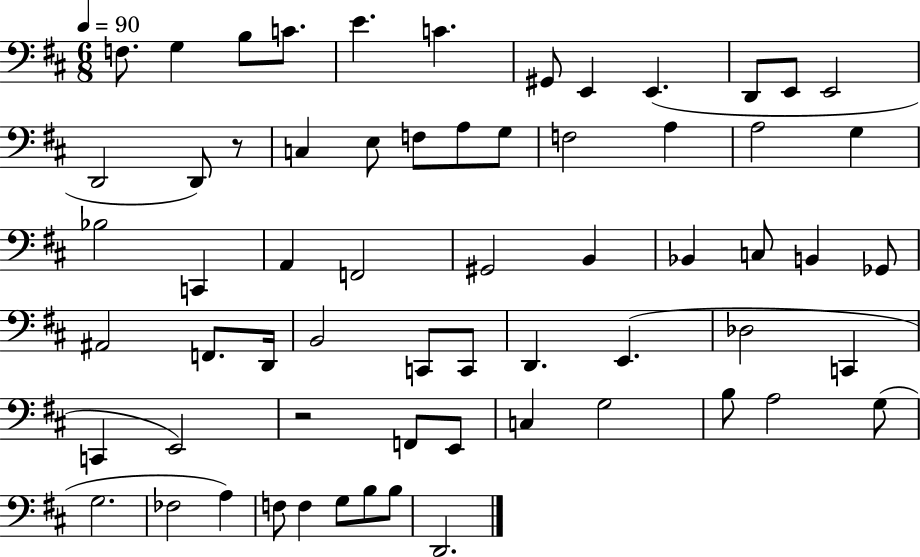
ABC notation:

X:1
T:
M:6/8
L:1/8
Q:1/4=90
K:D clef=bass
=F,3/2 G,2 B, =C3/2 | E3 =C3 | ^G,, E,,2 (E,,3 | D,, E,, E,,4 |
D,,4 D,,) z | =C,2 E, =F, A, G, | =F,4 A,2 | A,4 G,2 |
_B,4 =C,,2 | A,,2 =F,,4 | ^G,,4 B,,2 | _B,,2 =C, =B,,2 _G,, |
^A,,4 =F,,3/2 D,,/2 | B,,4 =C,, =C,, | D,,3 (E,,3 | _D,4 =C,,2 |
=C,,2 E,,4) | z4 =F,, E,, | =C,2 G,4 | B, A,4 (G, |
G,6 | _F,4 A,2) | =F, =F,2 G, B, B, | D,,6 |]